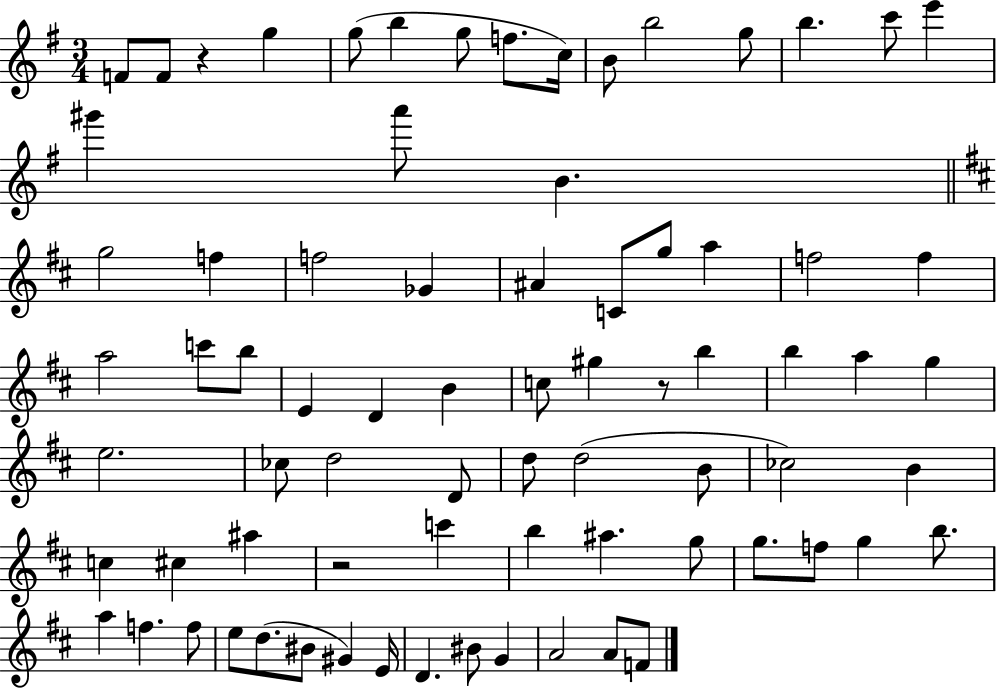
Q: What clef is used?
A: treble